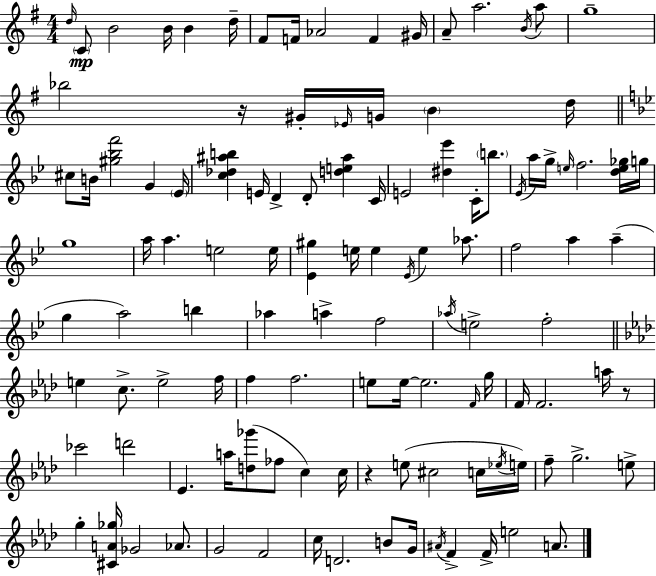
{D5/s} C4/e B4/h B4/s B4/q D5/s F#4/e F4/s Ab4/h F4/q G#4/s A4/e A5/h. {B4/s} A5/e G5/w Bb5/h R/s G#4/s {Eb4/s} G4/s B4/q D5/s C#5/e B4/s [G#5,Bb5,F6]/h G4/q Eb4/s [C5,Db5,A#5,B5]/q E4/s D4/q D4/e [D5,E5,A#5]/q C4/s E4/h [D#5,Eb6]/q C4/s B5/e. {Eb4/s} A5/s G5/s {E5/s} F5/h. [D5,E5,Gb5]/s G5/s G5/w A5/s A5/q. E5/h E5/s [Eb4,G#5]/q E5/s E5/q {Eb4/s} E5/q Ab5/e. F5/h A5/q A5/q G5/q A5/h B5/q Ab5/q A5/q F5/h {Ab5/s} E5/h F5/h E5/q C5/e. E5/h F5/s F5/q F5/h. E5/e E5/s E5/h. {F4/s} G5/s F4/s F4/h. A5/s R/e Cb6/h D6/h Eb4/q. A5/s [D5,Gb6]/e Fb5/e C5/q C5/s R/q E5/e C#5/h C5/s {Eb5/s} E5/s F5/e G5/h. E5/e G5/q [C#4,A4,Gb5]/s Gb4/h Ab4/e. G4/h F4/h C5/s D4/h. B4/e G4/s {A#4/s} F4/q F4/s E5/h A4/e.